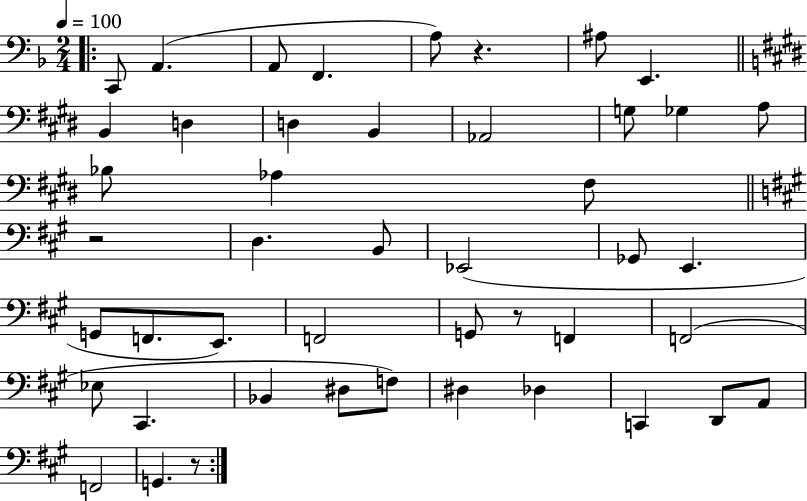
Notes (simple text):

C2/e A2/q. A2/e F2/q. A3/e R/q. A#3/e E2/q. B2/q D3/q D3/q B2/q Ab2/h G3/e Gb3/q A3/e Bb3/e Ab3/q F#3/e R/h D3/q. B2/e Eb2/h Gb2/e E2/q. G2/e F2/e. E2/e. F2/h G2/e R/e F2/q F2/h Eb3/e C#2/q. Bb2/q D#3/e F3/e D#3/q Db3/q C2/q D2/e A2/e F2/h G2/q. R/e